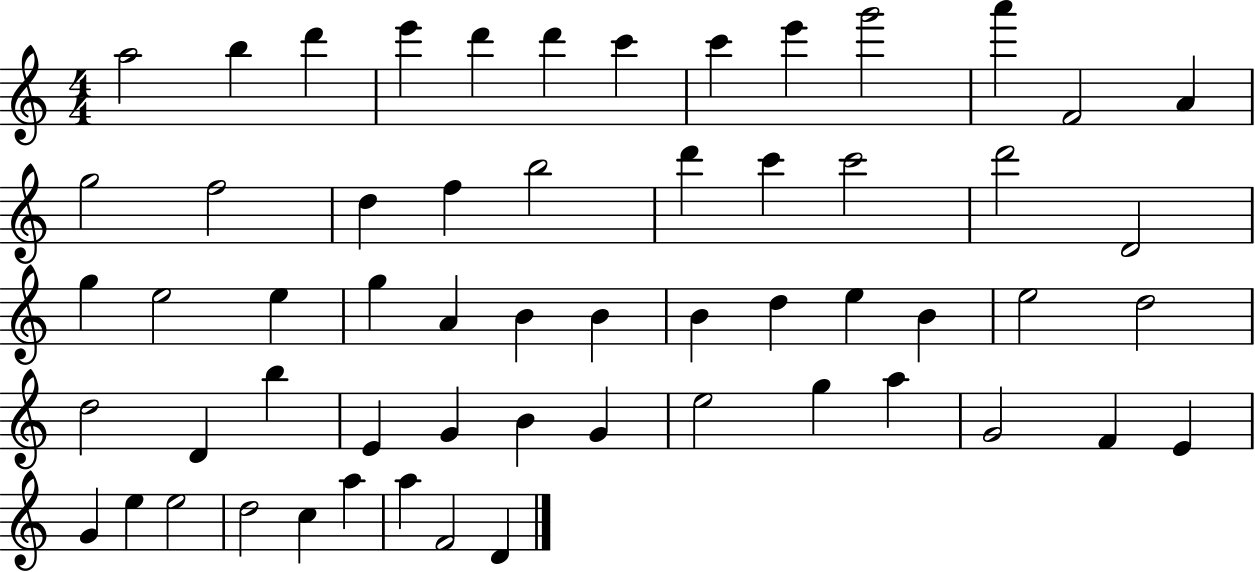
X:1
T:
M:4/4
L:1/8
K:C
a4 b2 d'2 | e'2 d'2 d'2 c'2 | c'2 e'2 g'4 | a'2 F4 A2 |
g4 f4 | d2 f2 b4 | d'2 c'2 c'4 | d'4 D4 |
g2 e4 e2 | g2 A2 B2 B2 | B2 d2 e2 B2 | e4 d4 |
d4 D2 b2 | E2 G2 B2 G2 | e4 g2 a2 | G4 F2 E2 |
G2 e2 e4 | d4 c2 a2 | a2 F4 D2 |]